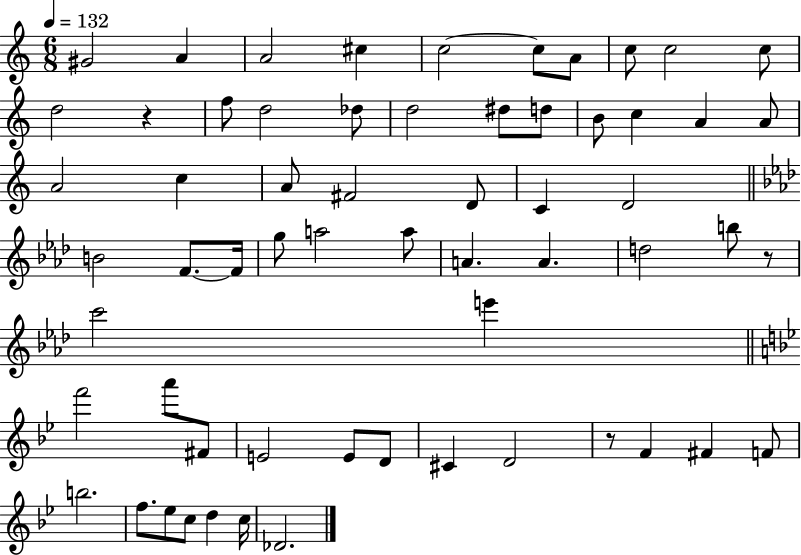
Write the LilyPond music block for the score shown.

{
  \clef treble
  \numericTimeSignature
  \time 6/8
  \key c \major
  \tempo 4 = 132
  gis'2 a'4 | a'2 cis''4 | c''2~ c''8 a'8 | c''8 c''2 c''8 | \break d''2 r4 | f''8 d''2 des''8 | d''2 dis''8 d''8 | b'8 c''4 a'4 a'8 | \break a'2 c''4 | a'8 fis'2 d'8 | c'4 d'2 | \bar "||" \break \key aes \major b'2 f'8.~ f'16 | g''8 a''2 a''8 | a'4. a'4. | d''2 b''8 r8 | \break c'''2 e'''4 | \bar "||" \break \key bes \major f'''2 a'''8 fis'8 | e'2 e'8 d'8 | cis'4 d'2 | r8 f'4 fis'4 f'8 | \break b''2. | f''8. ees''8 c''8 d''4 c''16 | des'2. | \bar "|."
}